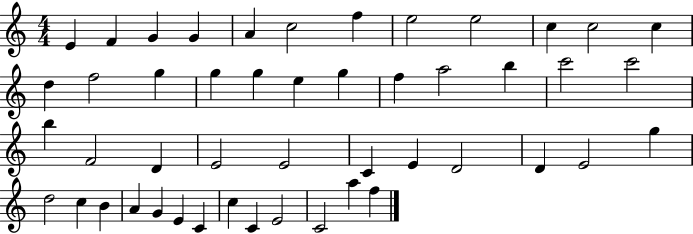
E4/q F4/q G4/q G4/q A4/q C5/h F5/q E5/h E5/h C5/q C5/h C5/q D5/q F5/h G5/q G5/q G5/q E5/q G5/q F5/q A5/h B5/q C6/h C6/h B5/q F4/h D4/q E4/h E4/h C4/q E4/q D4/h D4/q E4/h G5/q D5/h C5/q B4/q A4/q G4/q E4/q C4/q C5/q C4/q E4/h C4/h A5/q F5/q